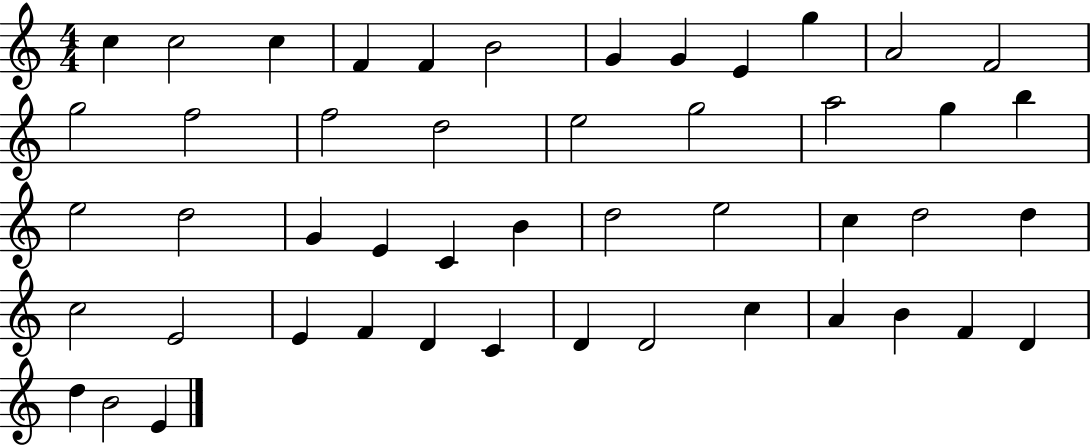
X:1
T:
M:4/4
L:1/8
K:C
c2 c4 c2 | F2 F2 B4 | G2 G2 E2 g2 | A4 F4 |
g4 f4 | f4 d4 | e4 g4 | a4 g2 b2 |
e4 d4 | G2 E2 C2 B2 | d4 e4 | c2 d4 d2 |
c4 E4 | E2 F2 D2 C2 | D2 D4 c2 | A2 B2 F2 D2 |
d2 B4 E2 |]